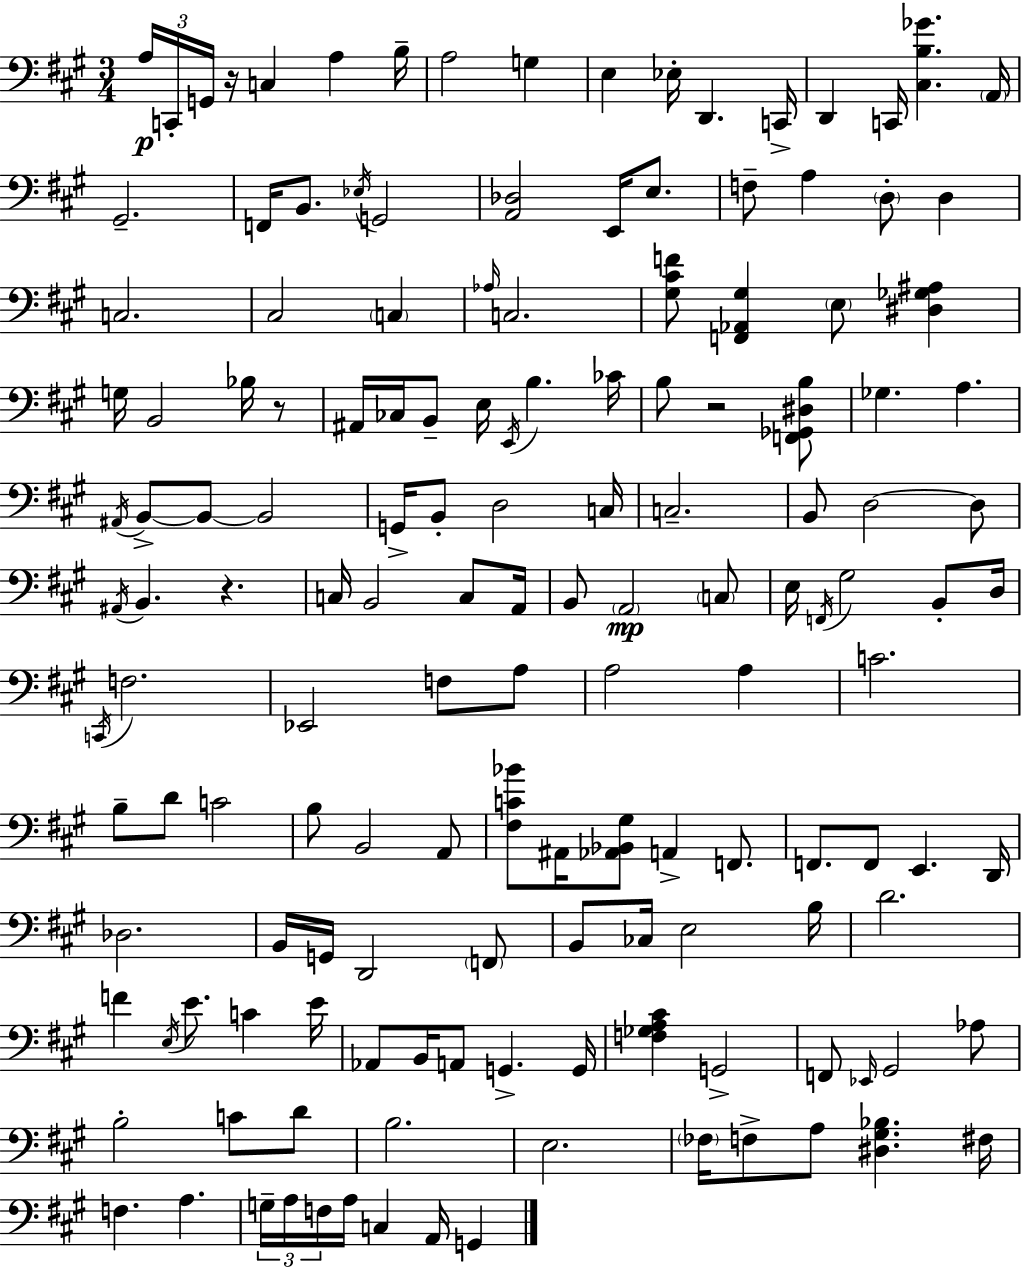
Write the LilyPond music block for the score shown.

{
  \clef bass
  \numericTimeSignature
  \time 3/4
  \key a \major
  \tuplet 3/2 { a16\p c,16-. g,16 } r16 c4 a4 b16-- | a2 g4 | e4 ees16-. d,4. c,16-> | d,4 c,16 <cis b ges'>4. \parenthesize a,16 | \break gis,2.-- | f,16 b,8. \acciaccatura { ees16 } g,2 | <a, des>2 e,16 e8. | f8-- a4 \parenthesize d8-. d4 | \break c2. | cis2 \parenthesize c4 | \grace { aes16 } c2. | <gis cis' f'>8 <f, aes, gis>4 \parenthesize e8 <dis ges ais>4 | \break g16 b,2 bes16 r8 | ais,16 ces16 b,8-- e16 \acciaccatura { e,16 } b4. ces'16 | b8 r2 <f, ges, dis b>8 | ges4. a4. | \break \acciaccatura { ais,16 } b,8->~ b,8~ b,2 | g,16-> b,8-. d2 c16 | c2.-- | b,8 d2~ d8 | \break \acciaccatura { ais,16 } b,4. r4. | c16 b,2 c8 a,16 | b,8 \parenthesize a,2\mp \parenthesize c8 | e16 \acciaccatura { f,16 } gis2 b,8-. d16 | \break \acciaccatura { c,16 } f2. | ees,2 f8 a8 | a2 a4 | c'2. | \break b8-- d'8 c'2 | b8 b,2 a,8 | <fis c' bes'>8 ais,16 <aes, bes, gis>8 a,4-> f,8. | f,8. f,8 e,4. d,16 | \break des2. | b,16 g,16 d,2 \parenthesize f,8 | b,8 ces16 e2 b16 | d'2. | \break f'4 \acciaccatura { e16 } e'8. c'4 e'16 | aes,8 b,16 a,8 g,4.-> g,16 | <f ges a cis'>4 g,2-> | f,8 \grace { ees,16 } gis,2 aes8 | \break b2-. c'8 d'8 | b2. | e2. | \parenthesize fes16 f8-> a8 <dis gis bes>4. fis16 | \break f4. a4. | \tuplet 3/2 { g16-- a16 f16 } a16 c4 a,16 g,4 | \bar "|."
}